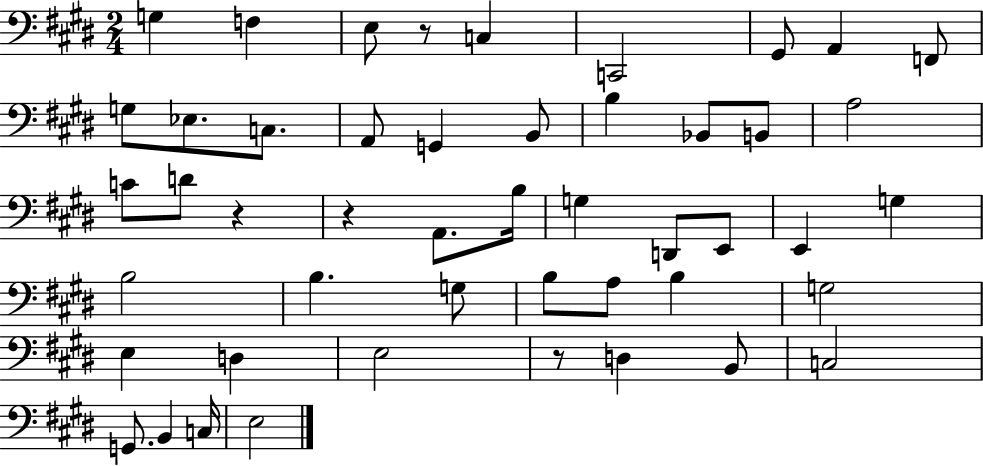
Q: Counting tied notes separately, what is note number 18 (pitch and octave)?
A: A3